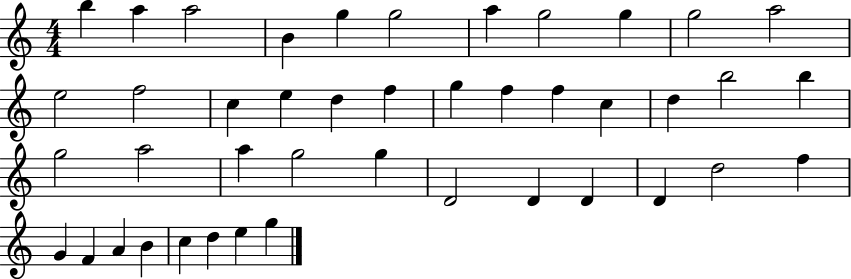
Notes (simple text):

B5/q A5/q A5/h B4/q G5/q G5/h A5/q G5/h G5/q G5/h A5/h E5/h F5/h C5/q E5/q D5/q F5/q G5/q F5/q F5/q C5/q D5/q B5/h B5/q G5/h A5/h A5/q G5/h G5/q D4/h D4/q D4/q D4/q D5/h F5/q G4/q F4/q A4/q B4/q C5/q D5/q E5/q G5/q